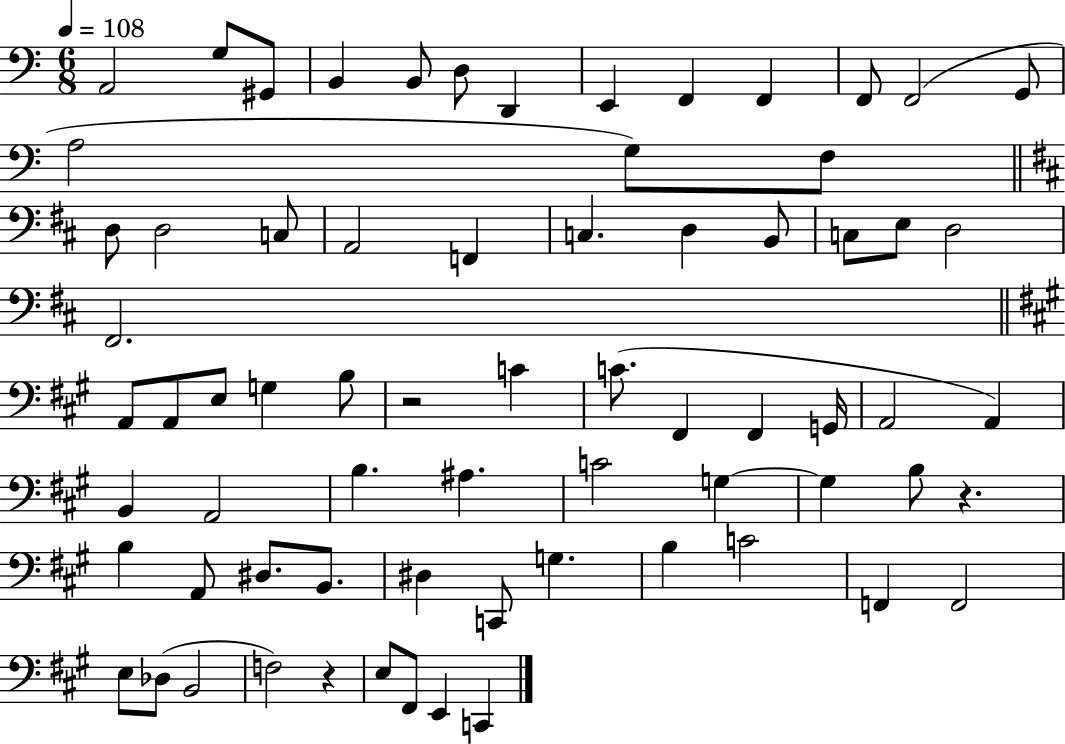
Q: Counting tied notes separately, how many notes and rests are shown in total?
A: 70